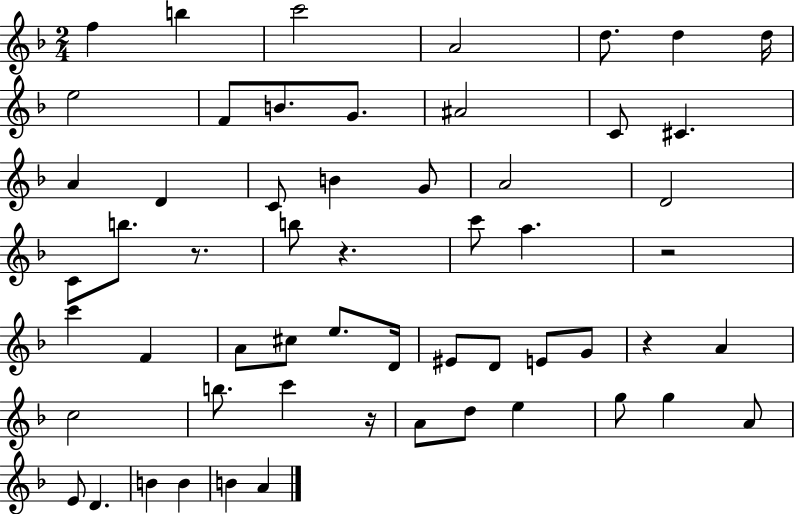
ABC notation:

X:1
T:
M:2/4
L:1/8
K:F
f2 =b2 | c'4 | A4 | d3/2 d2 d/2 |
e4 | F =B3/2 G3/2 | ^A4 | C ^C3 |
A2 D2 | C =B2 G | A4 | D4 |
C =b3/2 z3/2 | =b z3 | c' a3 | z4 |
c'2 F2 | A ^c e3/2 D/2 | ^E D =E G | z2 A2 |
c4 | =b3/2 c'2 z/2 | A d e2 | g g2 A |
E D3 | =B2 =B2 | =B2 A2 |]